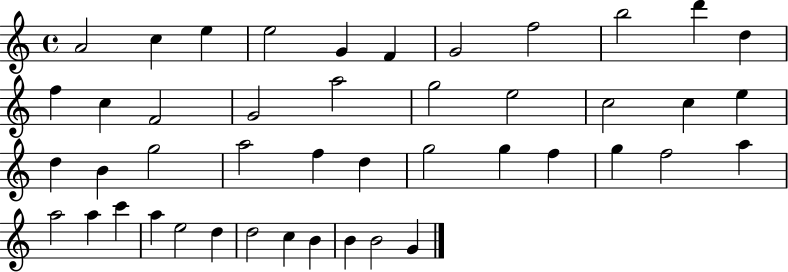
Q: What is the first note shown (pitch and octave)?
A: A4